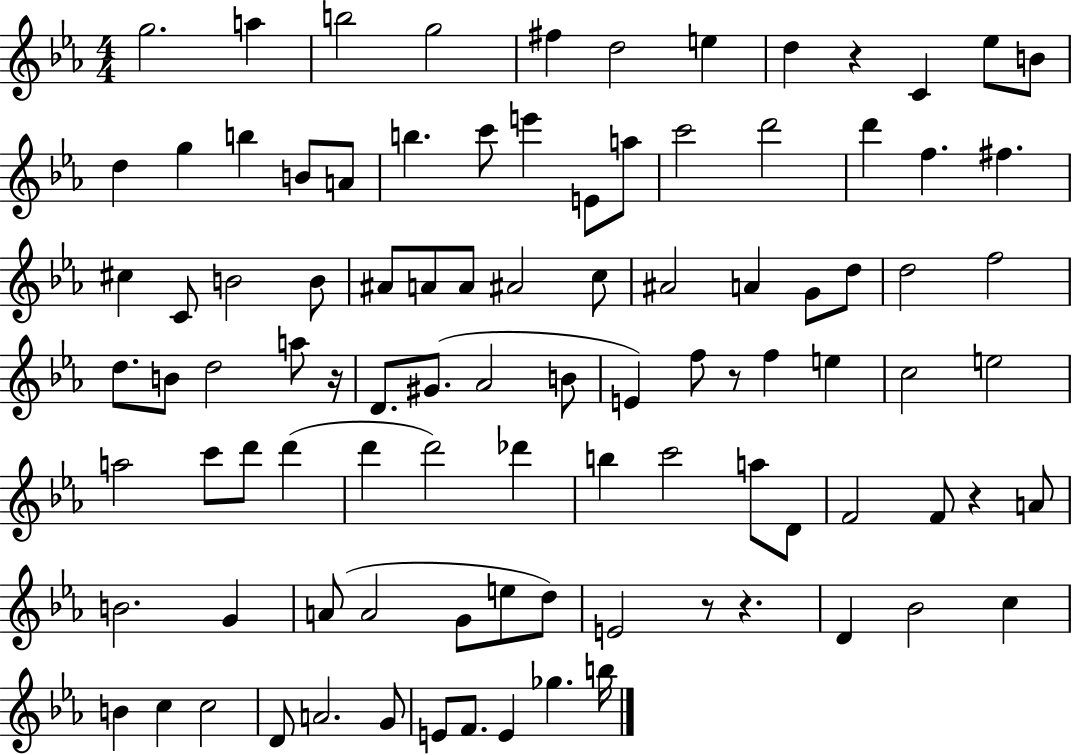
G5/h. A5/q B5/h G5/h F#5/q D5/h E5/q D5/q R/q C4/q Eb5/e B4/e D5/q G5/q B5/q B4/e A4/e B5/q. C6/e E6/q E4/e A5/e C6/h D6/h D6/q F5/q. F#5/q. C#5/q C4/e B4/h B4/e A#4/e A4/e A4/e A#4/h C5/e A#4/h A4/q G4/e D5/e D5/h F5/h D5/e. B4/e D5/h A5/e R/s D4/e. G#4/e. Ab4/h B4/e E4/q F5/e R/e F5/q E5/q C5/h E5/h A5/h C6/e D6/e D6/q D6/q D6/h Db6/q B5/q C6/h A5/e D4/e F4/h F4/e R/q A4/e B4/h. G4/q A4/e A4/h G4/e E5/e D5/e E4/h R/e R/q. D4/q Bb4/h C5/q B4/q C5/q C5/h D4/e A4/h. G4/e E4/e F4/e. E4/q Gb5/q. B5/s